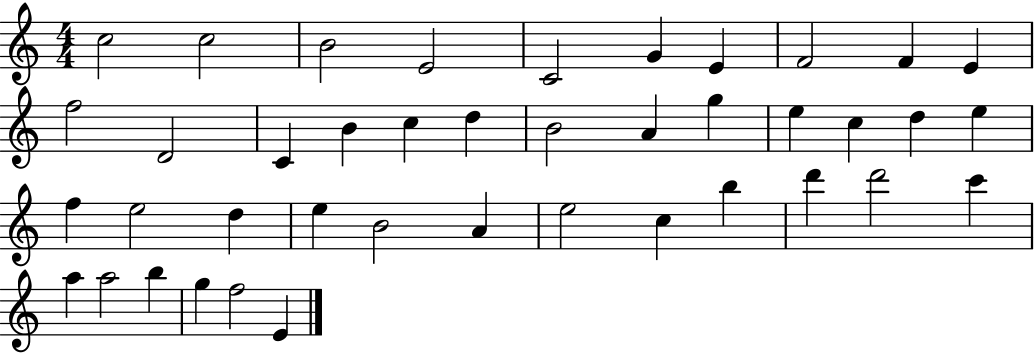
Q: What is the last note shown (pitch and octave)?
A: E4